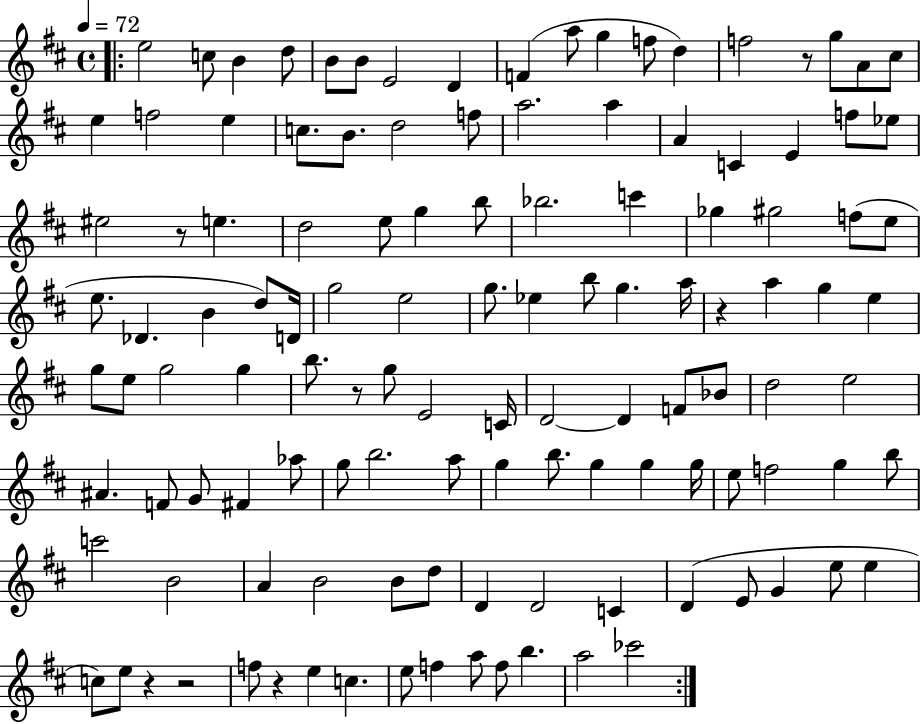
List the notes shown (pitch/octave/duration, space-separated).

E5/h C5/e B4/q D5/e B4/e B4/e E4/h D4/q F4/q A5/e G5/q F5/e D5/q F5/h R/e G5/e A4/e C#5/e E5/q F5/h E5/q C5/e. B4/e. D5/h F5/e A5/h. A5/q A4/q C4/q E4/q F5/e Eb5/e E#5/h R/e E5/q. D5/h E5/e G5/q B5/e Bb5/h. C6/q Gb5/q G#5/h F5/e E5/e E5/e. Db4/q. B4/q D5/e D4/s G5/h E5/h G5/e. Eb5/q B5/e G5/q. A5/s R/q A5/q G5/q E5/q G5/e E5/e G5/h G5/q B5/e. R/e G5/e E4/h C4/s D4/h D4/q F4/e Bb4/e D5/h E5/h A#4/q. F4/e G4/e F#4/q Ab5/e G5/e B5/h. A5/e G5/q B5/e. G5/q G5/q G5/s E5/e F5/h G5/q B5/e C6/h B4/h A4/q B4/h B4/e D5/e D4/q D4/h C4/q D4/q E4/e G4/q E5/e E5/q C5/e E5/e R/q R/h F5/e R/q E5/q C5/q. E5/e F5/q A5/e F5/e B5/q. A5/h Cb6/h